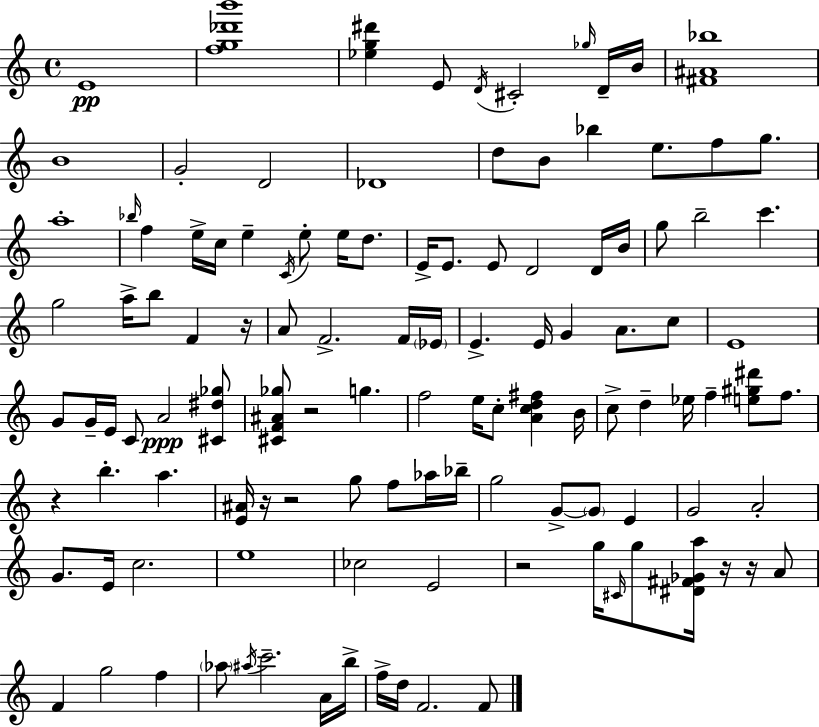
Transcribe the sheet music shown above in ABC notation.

X:1
T:
M:C
L:1/8
K:C
!pp!E8 | [fg_d'b']8 | [_eg^d']2 =E {/=D/2} .^C4 {_g/2} !tenuto!=D/2 B/2 | [^F^A_b]8 |
B8 | .G4 D4 | _D8 | d B _b2 e3/2 f g3/2 |
.a8 | {_b/2} f2 !accent!e/2 c/2 !tenuto!e2 {/C/2} .e e/2 d3/2 | !accent!E/2 E3/2 E D4 D/2 B/2 | g !tenuto!b4 c'3 |
g4 !accent!a/2 b F2 z/2 | A !accent!F6 F/2 _E/2 | !accent!E3 E/2 G2 A3/2 c | E8 |
G !tenuto!G/2 E/2 C !ppp!A4 [^C^d_g] | [^CF^A_g] z4 =g3 | f4 e/2 .c [Acd^f]2 B/2 | !accent!c !tenuto!d2 _e/2 !tenuto!f2 [=e^g^d'] f3/2 |
z2 .b3 a3 | [E^A]/2 z/2 z4 g f _a/2 !tenuto!_b/2 | g4 !accent!G- G E2 | G4 .A4 |
G3/2 E/2 c6 | e8 | _c4 E4 | z4 g/2 {^C/2} g [^D^F_Ga]/2 z/2 z/2 A |
F2 g4 f2 | _a {/^a/2} !tenuto!c'6 =A/2 !accent!b/2 | !accent!f/2 d/2 F6 F |]